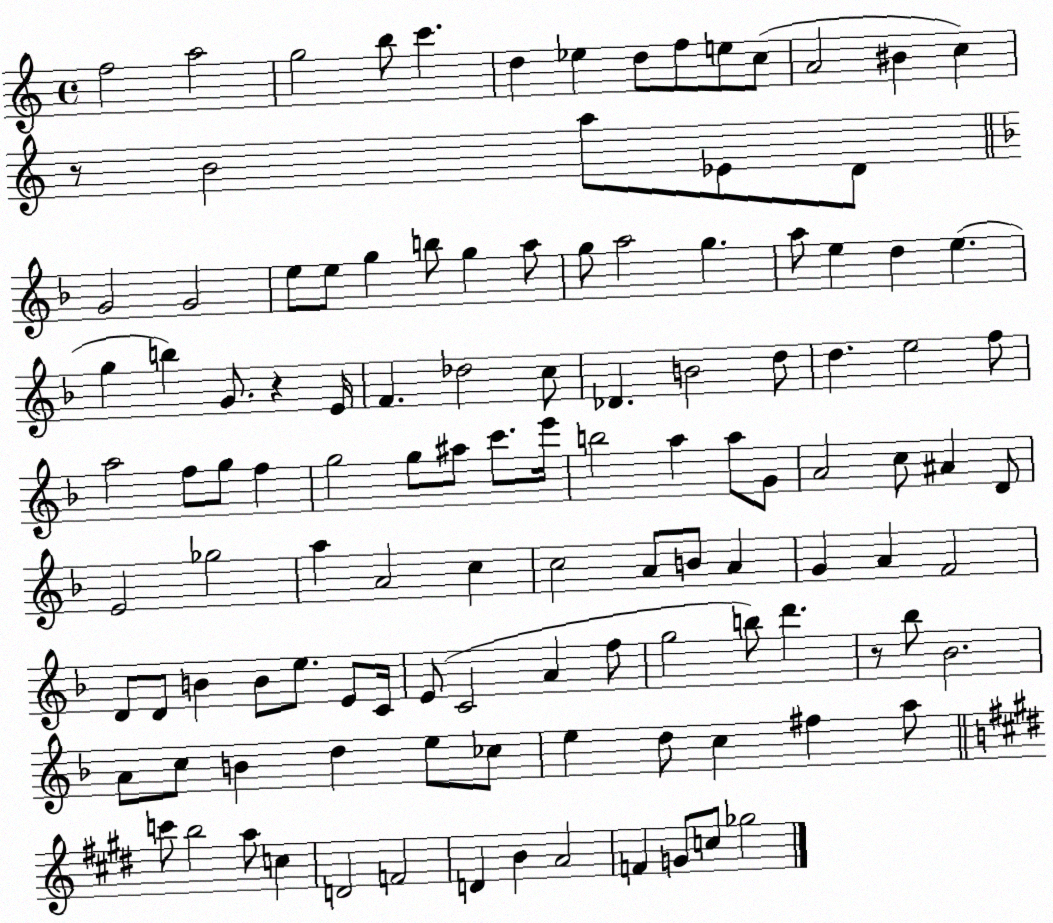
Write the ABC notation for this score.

X:1
T:
M:C
L:1/8
K:C
f4 a4 | g4 b c'3 | d2 _e2 d f =e (c | A4 ^B2 c2) |
z B4 a _E D ||
K:F
G4 G4 | e e g2 =b g2 a | g a4 g3 | a e2 d2 (e3 |
g2 =b2) G3/2 z2 E/2 | F3 _d4 c | _D3 =B4 =d | d3 e4 f |
a4 f g f2 | g4 g ^a c'3/2 e'/2 | =b4 a2 a G | A4 c ^A2 D |
E4 _g4 | a2 A4 c2 | c4 A =B A2 | G2 A2 F4 |
D D =B2 =B e3/2 E C/2 | (E C4 A2 f | g4 =b) d'3 | z b B6 |
A c =B2 d2 e _c | e2 d c2 ^f2 a ||
K:E
=c' b4 a =c2 | =D4 =F4 | =D2 B2 A4 | =F2 =G =c _g4 |]